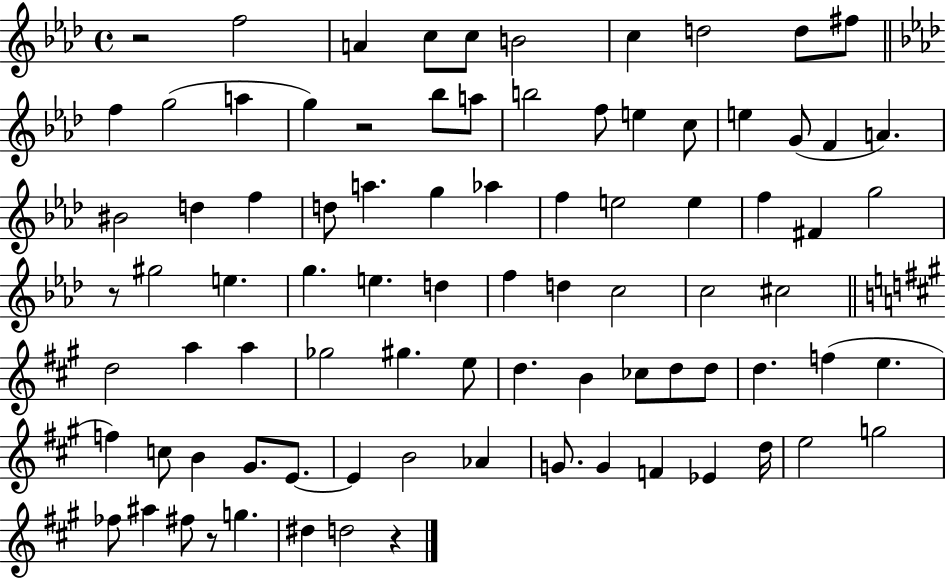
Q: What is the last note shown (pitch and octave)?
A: D5